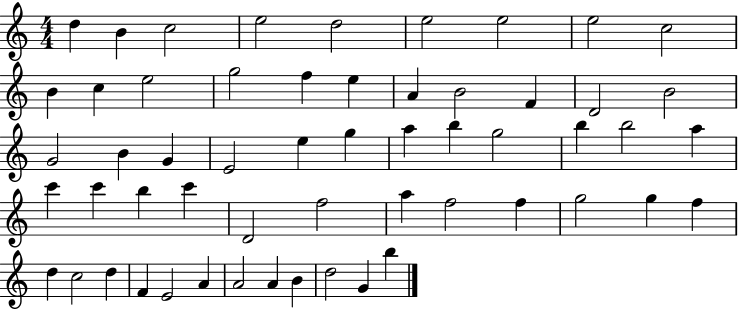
D5/q B4/q C5/h E5/h D5/h E5/h E5/h E5/h C5/h B4/q C5/q E5/h G5/h F5/q E5/q A4/q B4/h F4/q D4/h B4/h G4/h B4/q G4/q E4/h E5/q G5/q A5/q B5/q G5/h B5/q B5/h A5/q C6/q C6/q B5/q C6/q D4/h F5/h A5/q F5/h F5/q G5/h G5/q F5/q D5/q C5/h D5/q F4/q E4/h A4/q A4/h A4/q B4/q D5/h G4/q B5/q